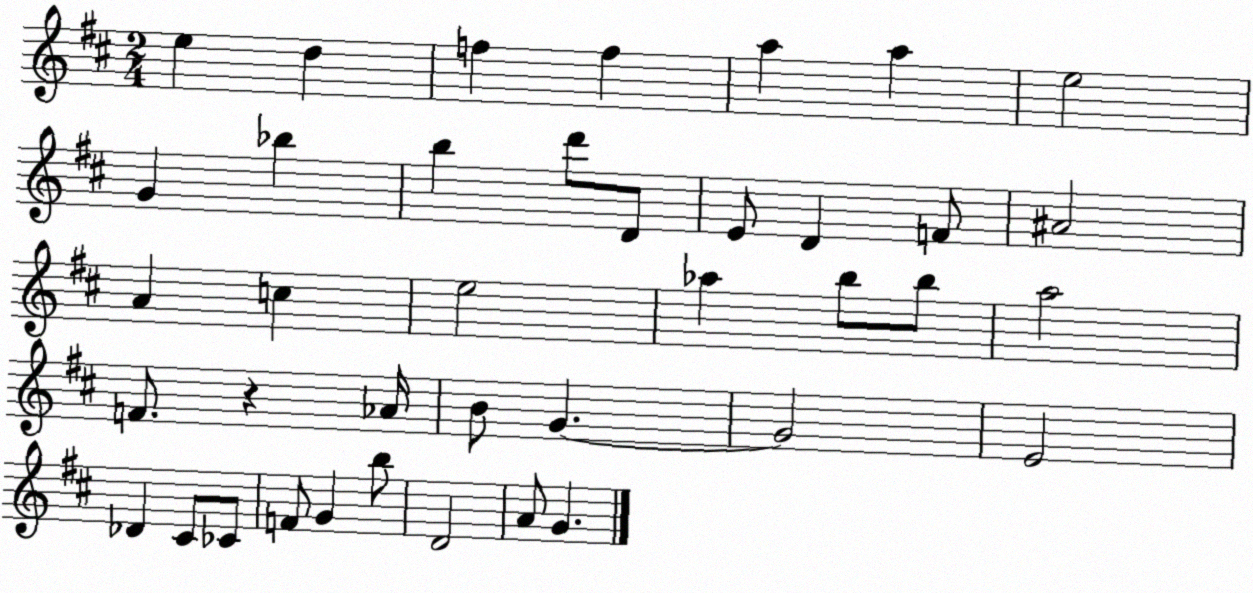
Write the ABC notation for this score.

X:1
T:
M:2/4
L:1/8
K:D
e2 d2 | =f2 =f2 | a2 a2 | e4 |
G2 _b2 | b2 d' D | E D2 =F | ^A4 |
A2 =c2 | e4 | _a2 b b | a4 |
=F3/2 z2 _A/2 | B G3- | G4 | E4 |
_D2 C _C | =F G2 b | D4 | A G3 |]